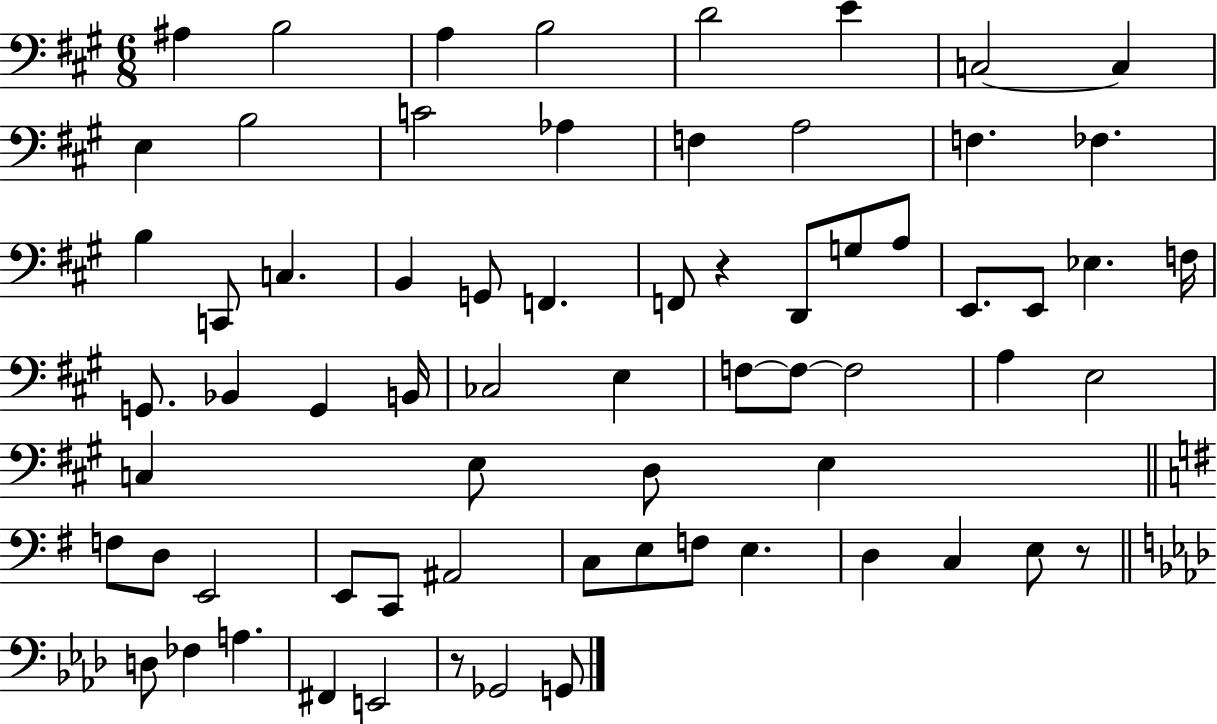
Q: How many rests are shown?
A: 3